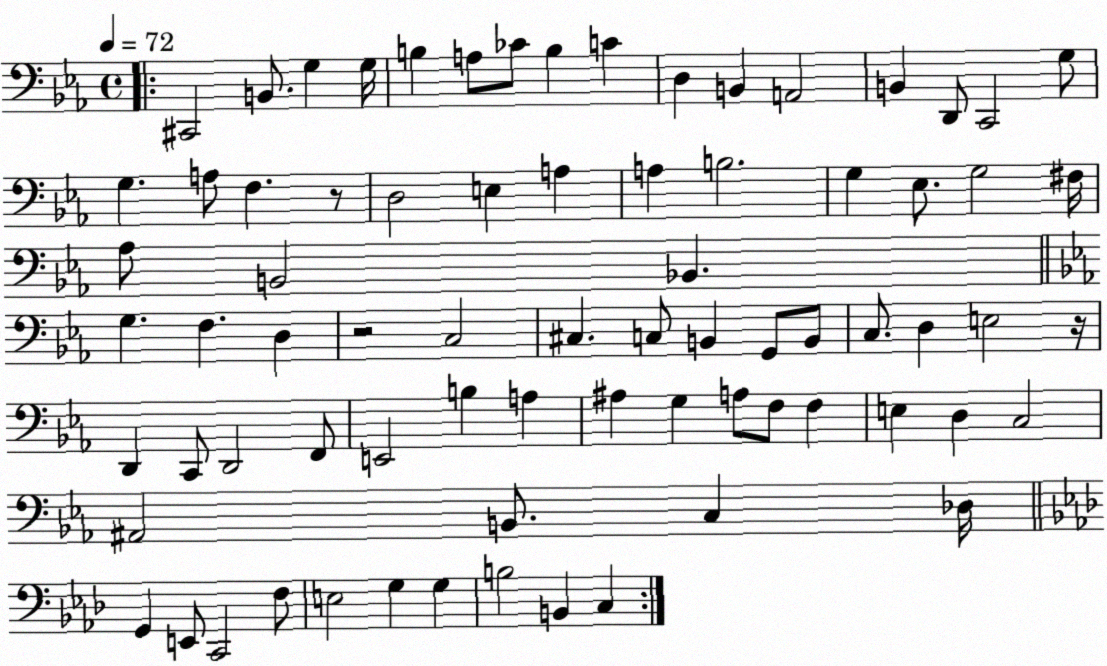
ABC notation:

X:1
T:
M:C
L:1/8
Q:1/4=72
K:Eb clef=bass
|: ^C,,4 =B,,3/2 G,2 G,/2 | =B,2 =A, _C =B,2 =C2 | D,2 =B,,2 =A,,4 | =B,,2 D,, C,,4 G, |
G,3 =A, F,3 z | D,4 =E,2 =A,2 | =A,2 =B,6 | G,2 E,3/2 G,4 ^F,/2 |
A, =B,,4 _B,,3 ||
K:Eb clef=bass
G,3 F,3 D,2 | z4 C,4 | ^C,3 =C, =B,,2 G,, =B,, | C,3/2 D,2 =E,4 z/2 |
D,,2 C,, D,,4 F,, | =E,,4 =B,2 =A,2 | ^A,2 G,2 =A, F, F,2 | =E,2 D,2 C,4 |
^A,,4 =B,,3/2 C,2 _D,/2 ||
K:Ab clef=bass
G,,2 =E,, C,,4 F, | =E,4 G,2 G,2 | =B,4 =B,,2 C,2 :|